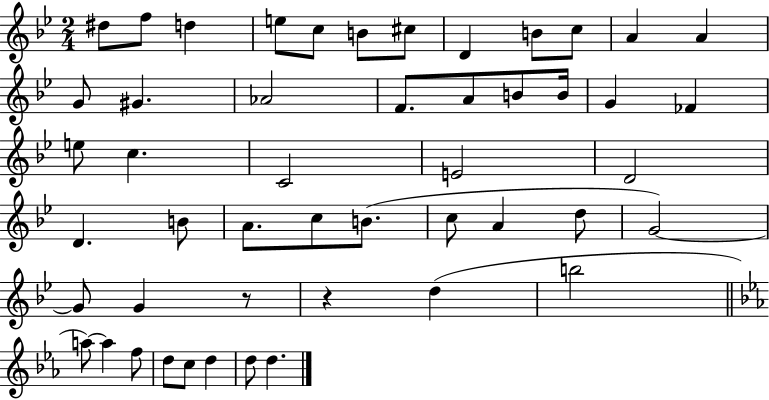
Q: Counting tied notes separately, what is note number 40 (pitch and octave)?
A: A5